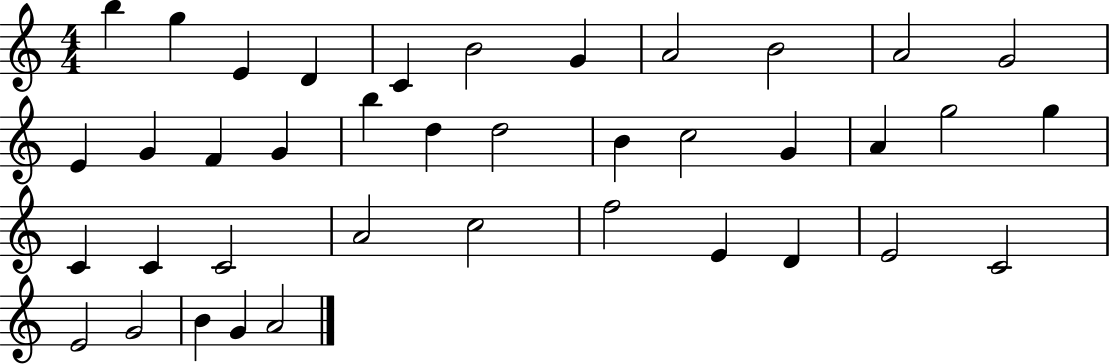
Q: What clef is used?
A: treble